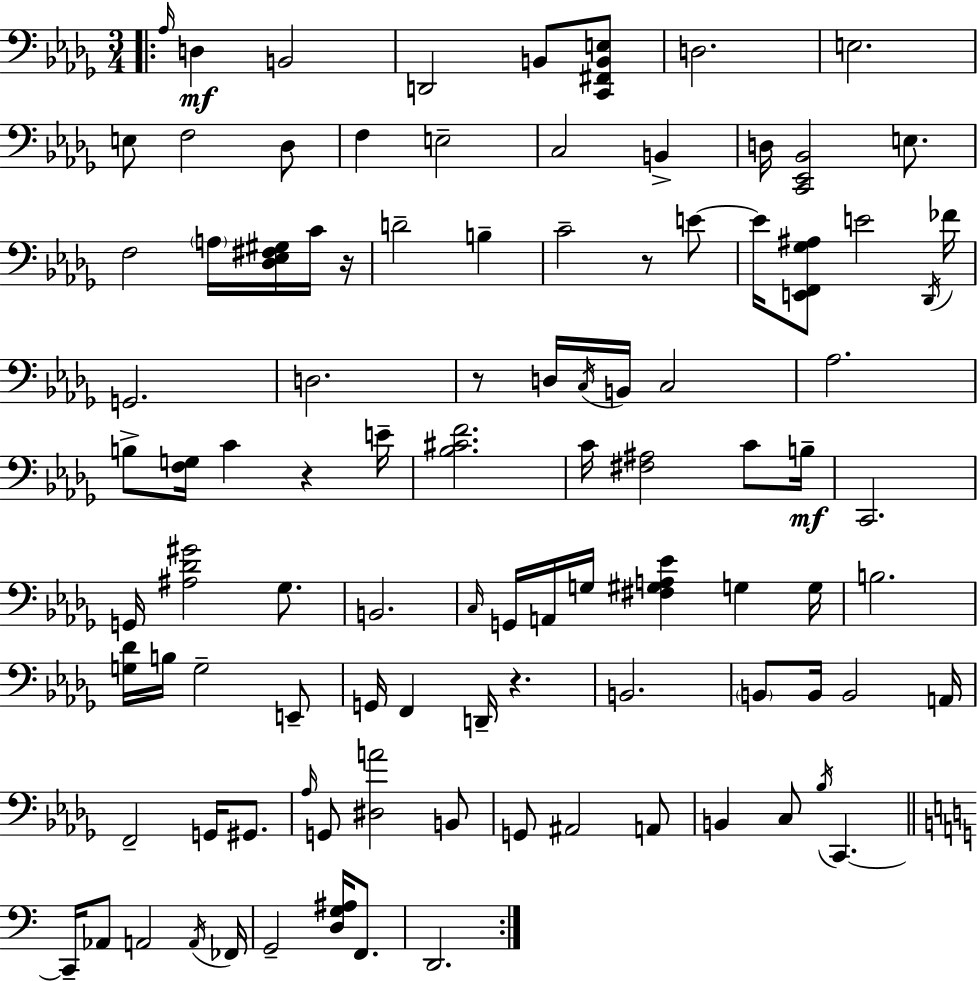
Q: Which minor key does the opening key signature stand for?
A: Bb minor